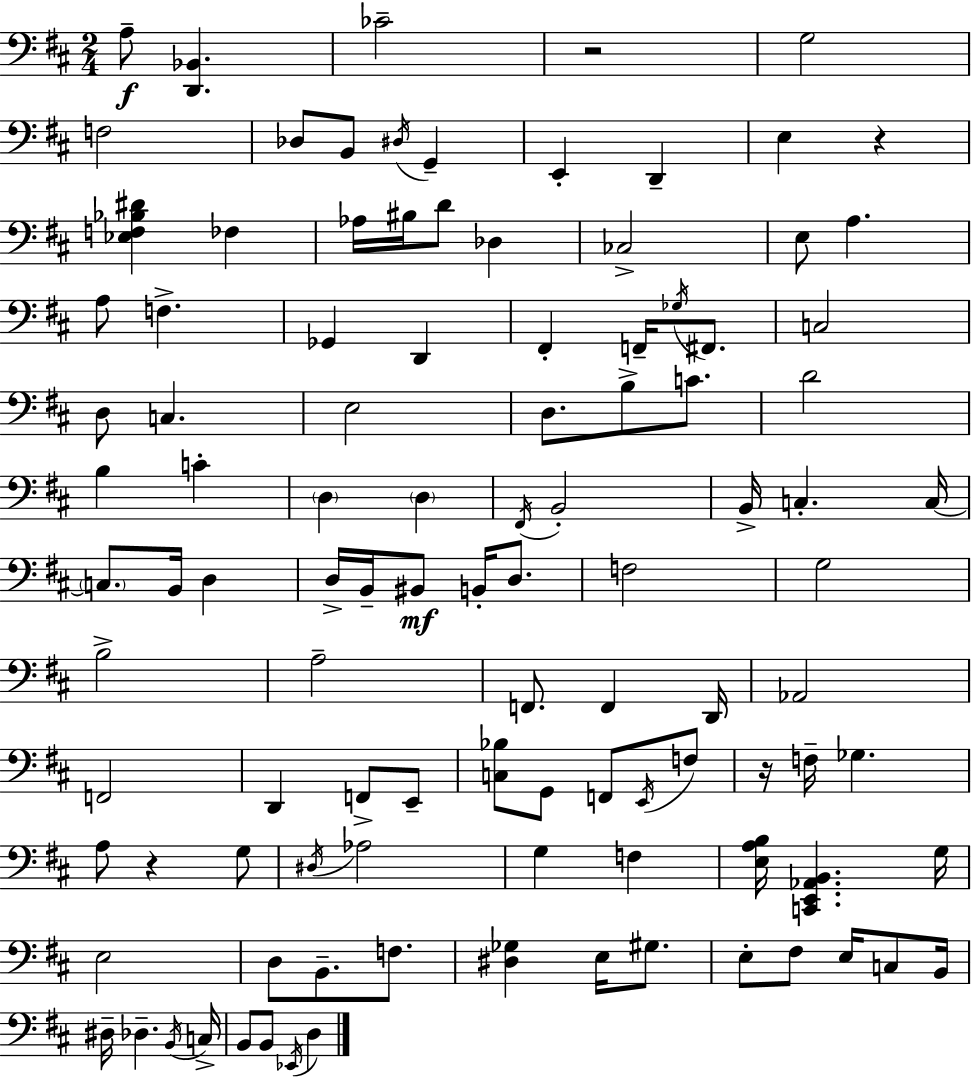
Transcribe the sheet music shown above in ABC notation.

X:1
T:
M:2/4
L:1/8
K:D clef=bass
!f!!tenuto!A, [D,,_B,,]3 | !tenuto!_C4 | z4 | G,4 |
=F,4 | _D, B,, {/^D,/2} !tenuto!G,,2 | .E,,2 !tenuto!D,,2 | E,2 z2 |
[_E,=F,_B,^D]2 _F,2 | _A,/2 ^B,/2 D _D,2 | !accent!_C,4 | E, A,3 |
A, !accent!=F,3 | _G,,2 D,,2 | .F,,2 !tenuto!=F,,/2 {/_G,/2} ^F,,3/2 | =C,4 |
D, =C,3 | E,4 | D,3/2 !accent!B, =C3/2 | D4 |
B,2 .=C2 | D,2 D,2 | {/F,,/2} .B,,4 | !accent!B,,/2 .=C,3 =C,/2- |
=C,3/2 B,,/2 D,2 | !accent!D,/2 !tenuto!B,,/2 !mf!^B,, .=B,,/2 D,3/2 | =F,4 | G,4 |
!accent!B,4 | !tenuto!A,4 | =F,,3/2 =F,,2 D,,/2 | _A,,4 |
=F,,4 | D,,2 !accent!=F,, !tenuto!E,, | [=C,_B,] G,, =F,, {/E,,/2} =F, | z/2 !tenuto!=F,/2 _G,3 |
A, z2 G, | {/^D,/2} _A,4 | G,2 =F,2 | [E,A,B,]/2 [=C,,E,,_A,,B,,]3 G,/2 |
E,4 | D, !tenuto!B,,3/2 =F,3/2 | [^D,_G,]2 E,/2 ^G,3/2 | .E, F, E,/2 =C, B,,/2 |
!tenuto!^D,/2 !tenuto!_D,3 {/B,,/2} !accent!=C,/2 | B,, B,, {/_E,,/2} D,2 |]